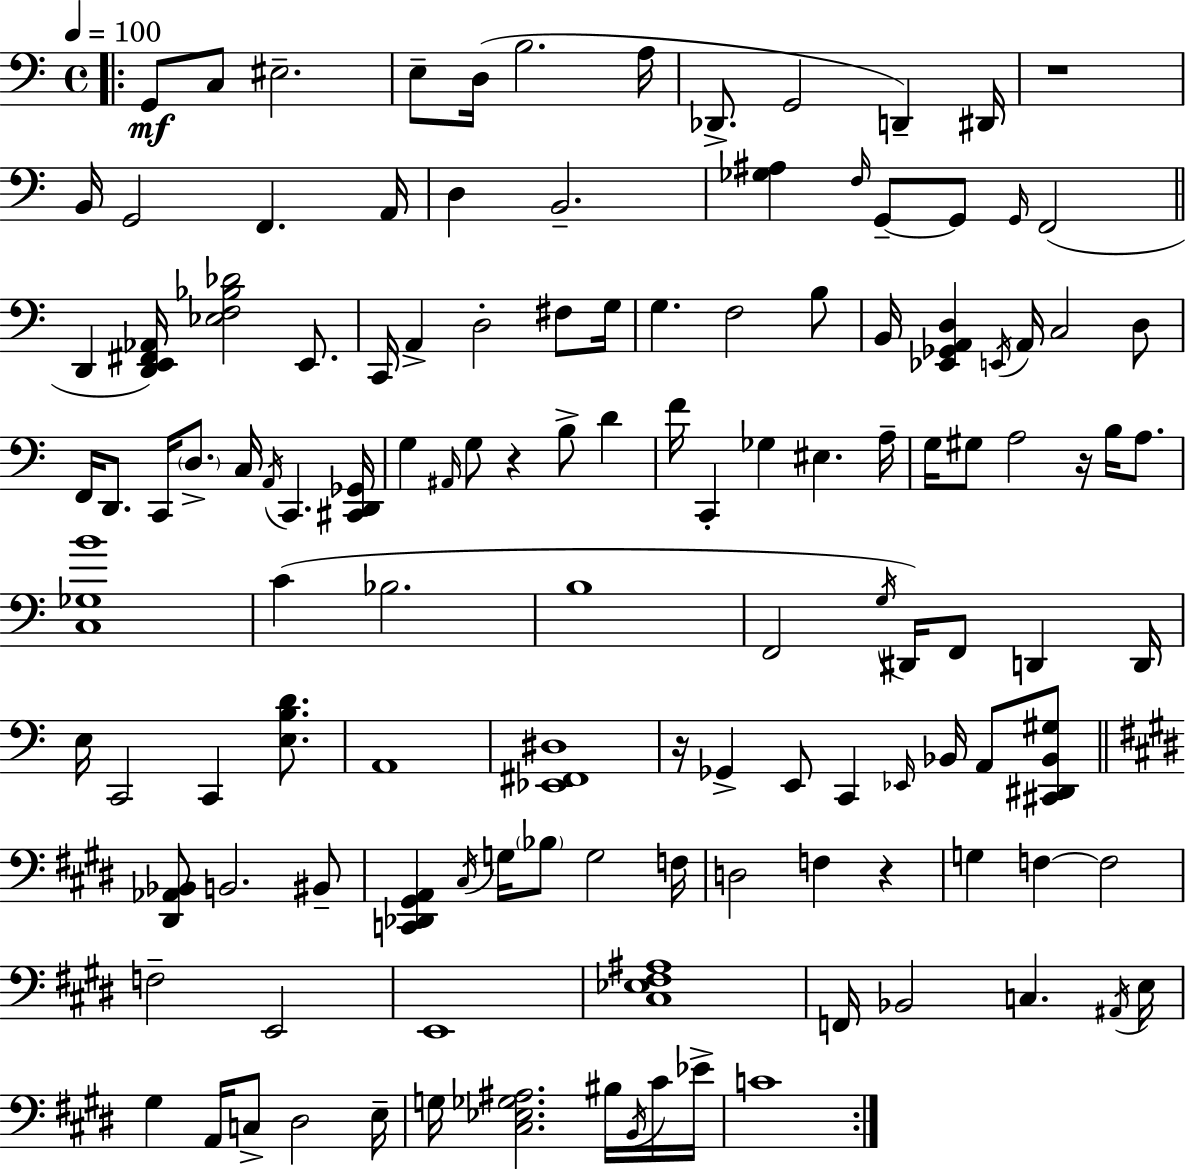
G2/e C3/e E#3/h. E3/e D3/s B3/h. A3/s Db2/e. G2/h D2/q D#2/s R/w B2/s G2/h F2/q. A2/s D3/q B2/h. [Gb3,A#3]/q {F3/s} G2/e G2/e {G2/s} F2/h D2/q [D2,E2,F#2,Ab2]/s [Eb3,F3,Bb3,Db4]/h E2/e. C2/s A2/q D3/h F#3/e G3/s G3/q. F3/h B3/e B2/s [Eb2,Gb2,A2,D3]/q {E2/s} A2/s C3/h D3/e F2/s D2/e. C2/s D3/e. C3/s {A2/s} C2/q. [C#2,D2,Gb2]/s G3/q {A#2/s} G3/e R/q B3/e D4/q F4/s C2/q Gb3/q E#3/q. A3/s G3/s G#3/e A3/h R/s B3/s A3/e. [C3,Gb3,B4]/w C4/q Bb3/h. B3/w F2/h {G3/s} D#2/s F2/e D2/q D2/s E3/s C2/h C2/q [E3,B3,D4]/e. A2/w [Eb2,F#2,D#3]/w R/s Gb2/q E2/e C2/q {Eb2/s} Bb2/s A2/e [C#2,D#2,Bb2,G#3]/e [D#2,Ab2,Bb2]/e B2/h. B#2/e [C2,Db2,G#2,A2]/q {C#3/s} G3/s Bb3/e G3/h F3/s D3/h F3/q R/q G3/q F3/q F3/h F3/h E2/h E2/w [C#3,Eb3,F#3,A#3]/w F2/s Bb2/h C3/q. {A#2/s} E3/s G#3/q A2/s C3/e D#3/h E3/s G3/s [C#3,Eb3,Gb3,A#3]/h. B#3/s {B2/s} C#4/s Eb4/s C4/w